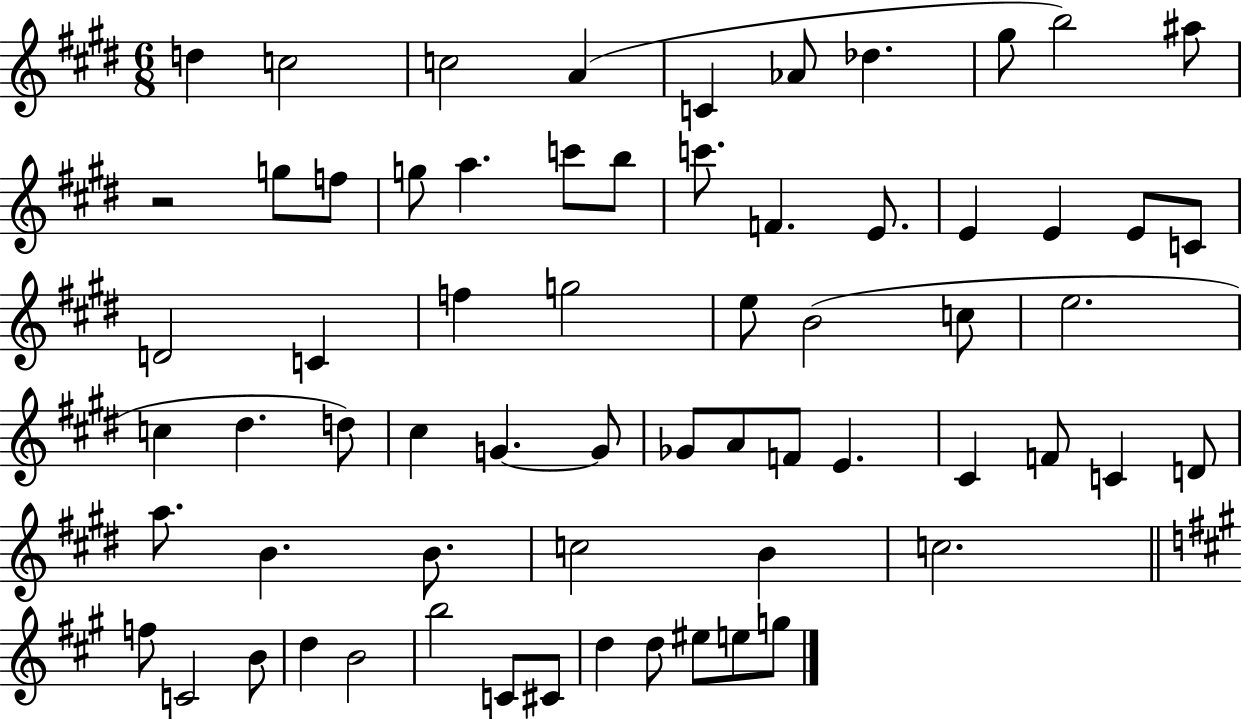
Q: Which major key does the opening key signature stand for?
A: E major